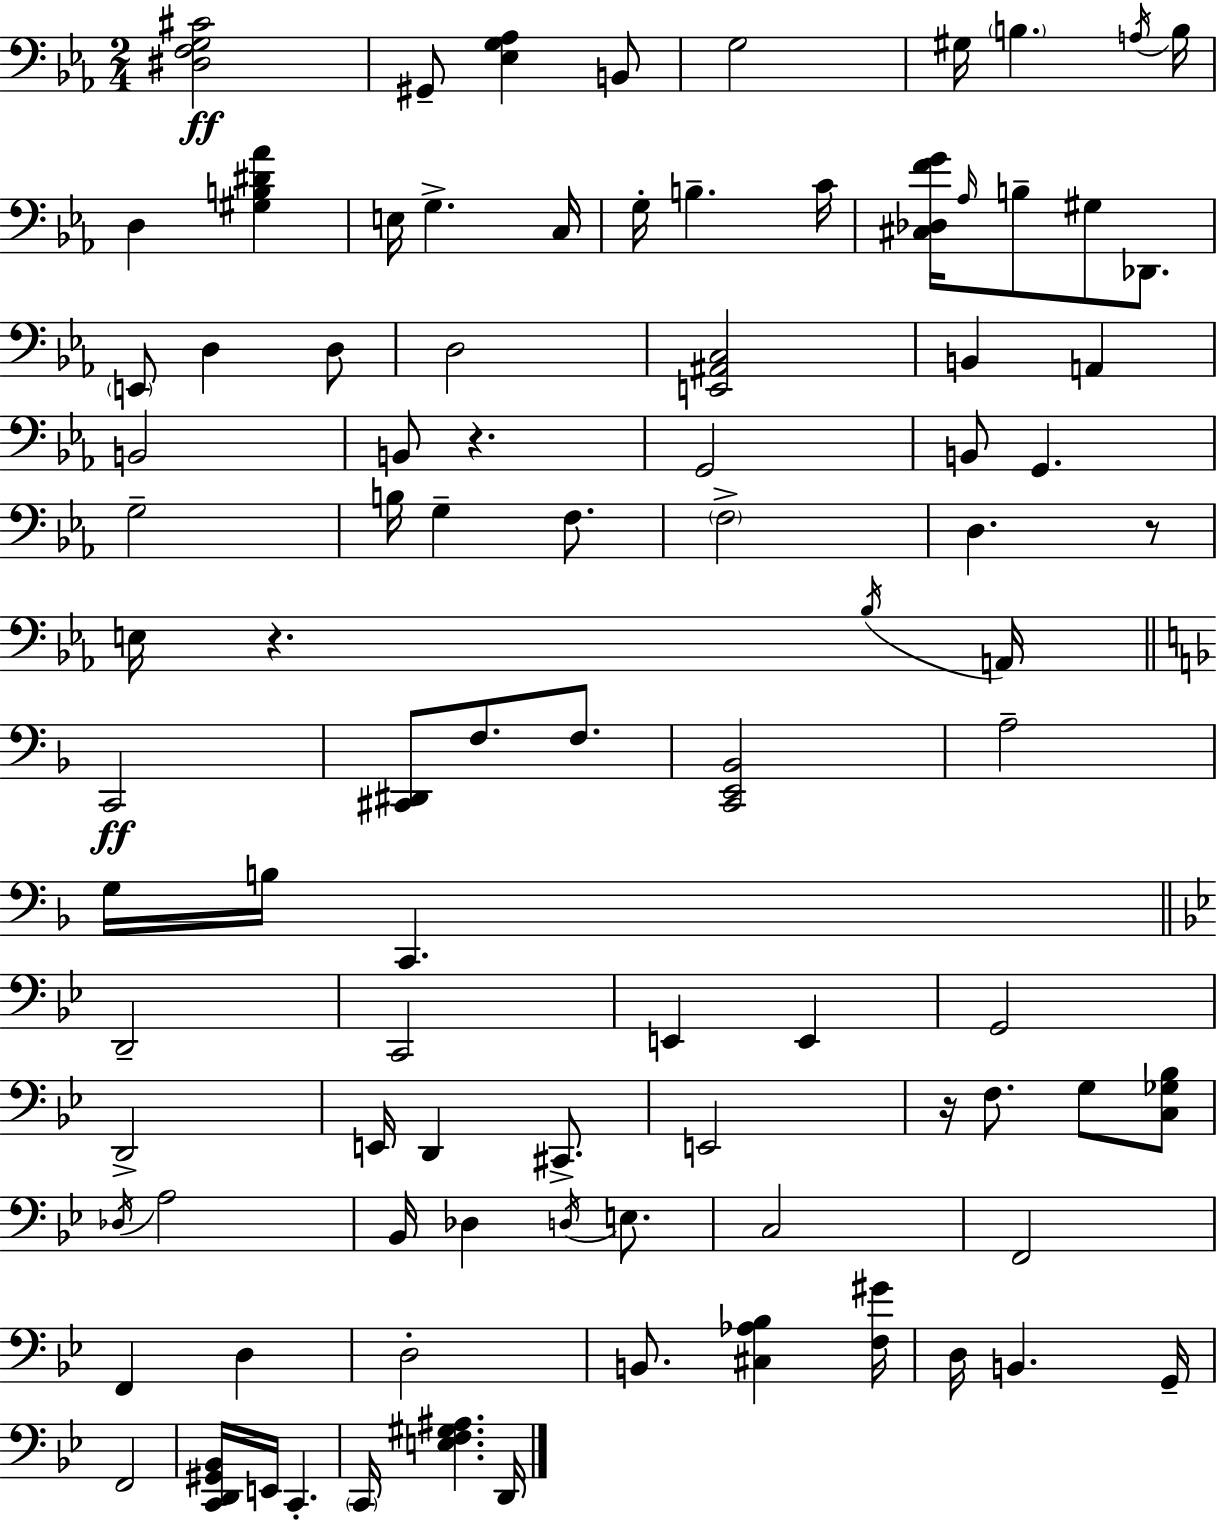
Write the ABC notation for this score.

X:1
T:
M:2/4
L:1/8
K:Eb clef=bass
!ff![^D,F,G,^C]4 | !tenuto!^G,, [E,=G,A,]2 =B,, | G,4 | ^G,/2 =B,3 {/=A,/2} =B,/2 |
D,2 [^G,=B,^DA]2 | =E,/2 !accent!G,3 C,/2 | .G,/2 !tenuto!=B,3 C/2 | [^C,_D,FG]/2 {A,/2} !tenuto!=B, ^G, _D,,3/2 |
=E,, D,2 D, | D,4 | [=E,,^A,,C,]4 | =B,,2 =A,,2 |
=B,,4 | =B,, z3 | G,,4 | =B,, G,,3 |
!tenuto!G,4 | =B,/2 !tenuto!G,2 F,3/2 | !accent!F,4 | D,3 z |
=E,/2 z3 {/B,/2} =A,,/2 ||
K:F clef=bass
!ff!C,,4 | [^C,,^D,,] F,3/2 F,3/2 | [C,,E,,B,,]4 | !tenuto!A,4 |
G,/2 =B,/2 C,,3 ||
K:Bb clef=bass
!tenuto!D,,4 | C,,4 | =E,,2 =E,,2 | G,,4 |
!accent!D,,4 | =E,,/2 D,,2 !accent!^C,,3/2 | =E,,4 | z/2 F,3/2 G, [C,_G,B,] |
{/_D,/2} A,4 | B,,/2 _D,2 {/=D,/2} =E,3/2 | C,4 | F,,4 |
F,,2 D,2 | .D,4 | =B,,3/2 [^C,_A,_B,]2 [F,^G]/2 | D,/2 =B,,3 !tenuto!G,,/2 |
F,,4 | [C,,D,,^G,,B,,]/2 =E,,/2 .C,,3 | C,,/2 [=E,F,^G,^A,]3 D,,/2 |]